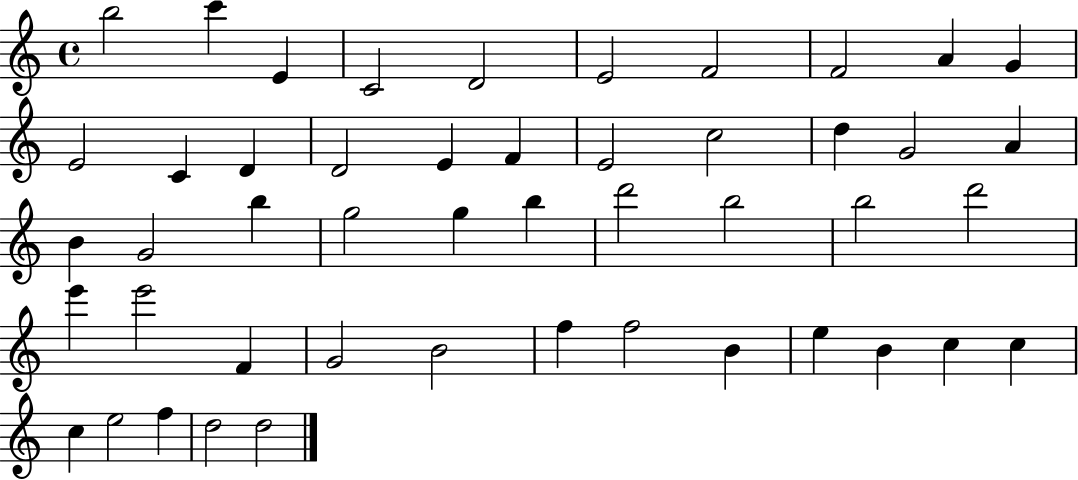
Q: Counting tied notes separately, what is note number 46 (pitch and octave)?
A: F5